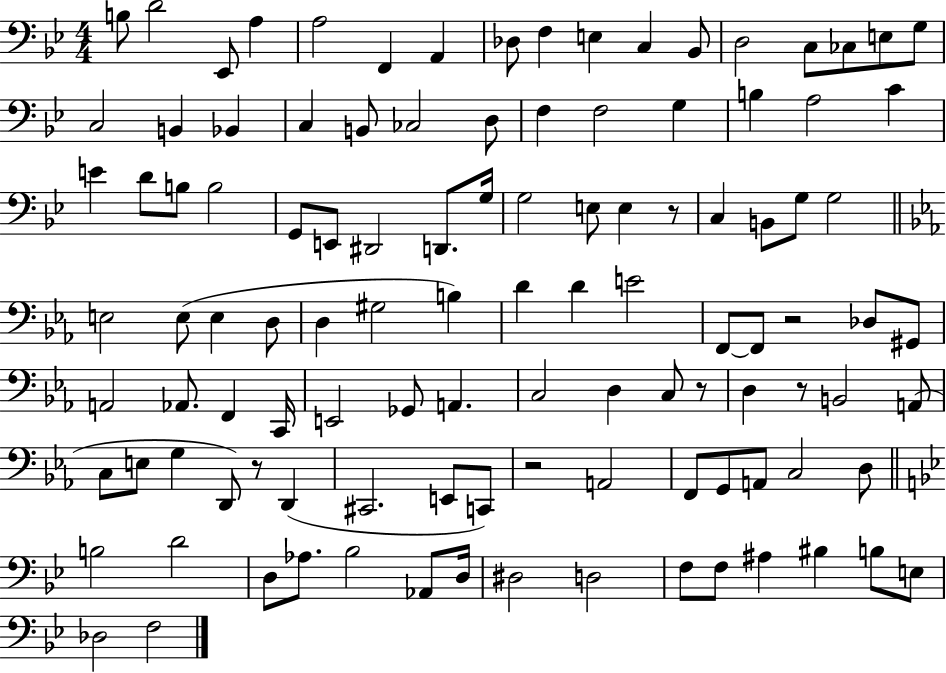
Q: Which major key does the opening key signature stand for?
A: Bb major